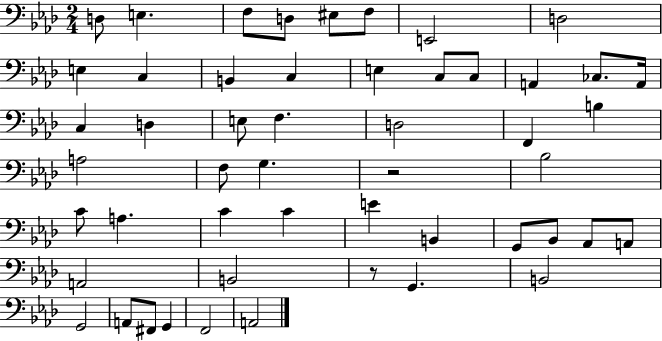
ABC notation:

X:1
T:
M:2/4
L:1/8
K:Ab clef=bass
=D, =E,3 | F, =D, ^E, F, | =E,,4 | =D,4 |
=E,2 C,2 | =B,,2 C,2 | =E,2 C, C, | =A,,2 _C,3/2 =A,,/2 |
C,2 =D,2 | =E, F,3 | =D,4 | F,,2 =B,2 |
=A,4 | F, G,3 | z4 | B,4 |
C =A,3 | C2 C2 | =E2 =B,,2 | G,, B,, A,, =A,, |
=A,,4 | =B,,4 | z G,,3 | =B,,4 |
G,,4 | =A,, ^F,, G,,2 | F,,4 | =A,,4 |]